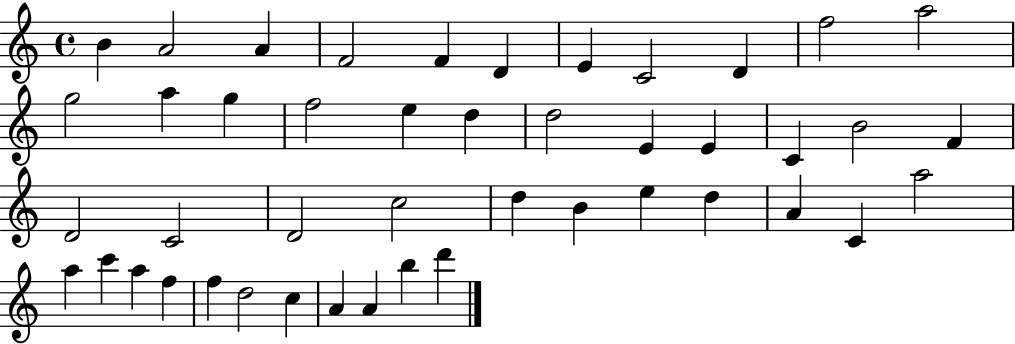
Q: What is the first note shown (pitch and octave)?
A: B4